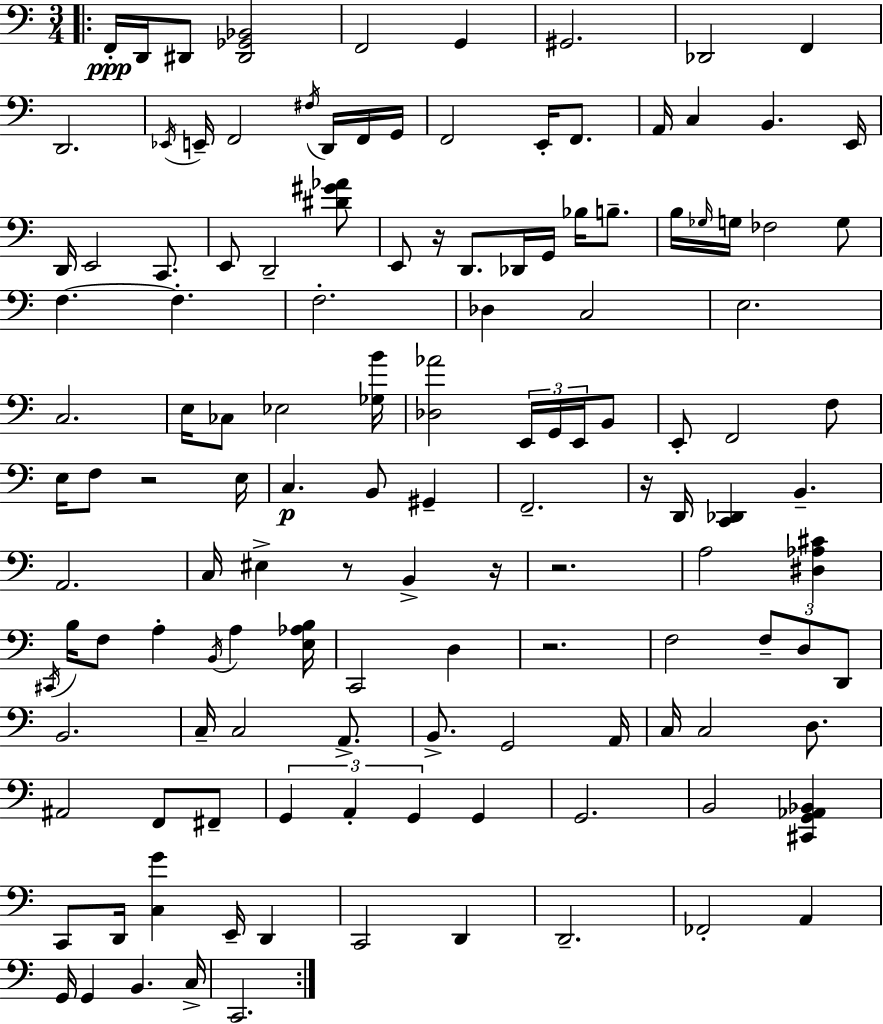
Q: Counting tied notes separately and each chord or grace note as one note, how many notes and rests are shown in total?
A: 131